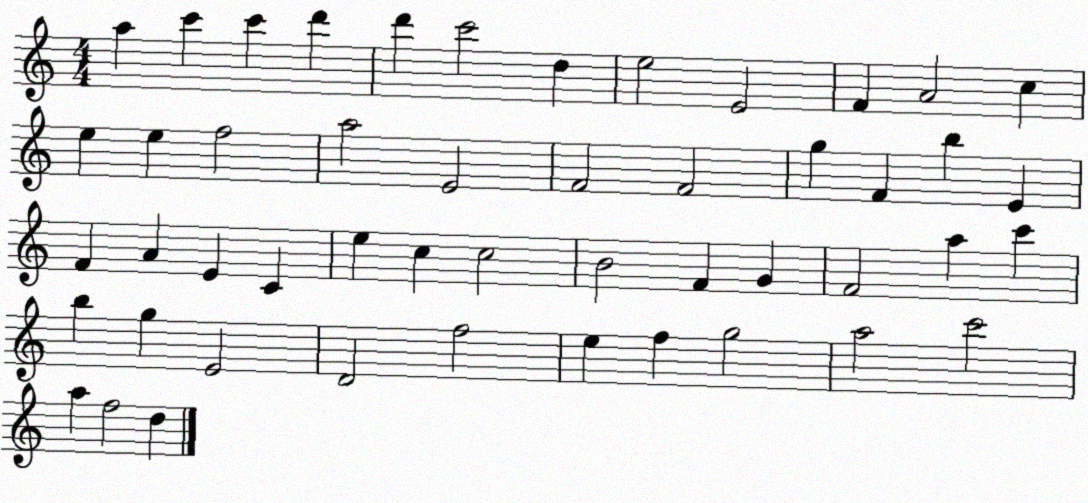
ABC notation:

X:1
T:
M:4/4
L:1/8
K:C
a2 c'2 c'2 d'2 | d'2 c'4 d2 | e4 E4 | F2 A4 c2 |
e2 e2 f4 | a4 E4 | F4 F4 | g2 F2 b2 E2 |
F2 A2 E2 C2 | e2 c2 c4 | B4 F2 G2 | F4 a2 c'2 |
b2 g2 E4 | D4 f4 | e2 f2 g4 | a4 c'4 |
a2 f4 d2 |]